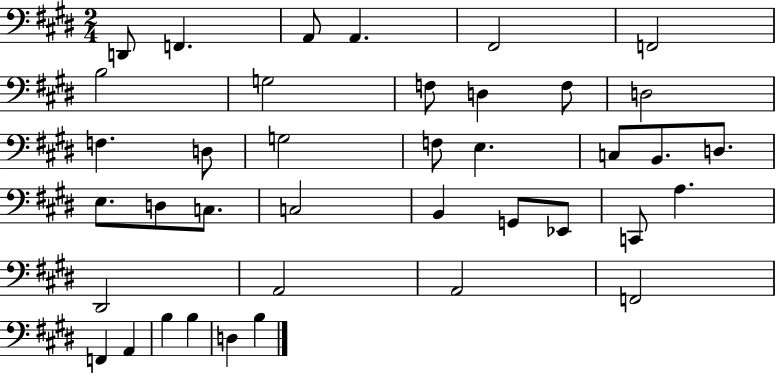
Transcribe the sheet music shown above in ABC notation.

X:1
T:
M:2/4
L:1/8
K:E clef=bass
=D,, =F,,3 | A,, A,,3 | F,,4 | =F,,4 |
B,4 | =G,4 | =F, =D,2 =F, | =D,4 |
=F,3 =D, | =G,4 | =F, E,3 | =C, B,,3/2 =D,3/2 |
E,3/2 =D, =C,3/2 | =C,4 | B,,2 =G,, _E,, | =C,, A,3 |
D,,4 | A,,4 | A,,4 | =F,,4 |
=F,,2 A,,2 | B,2 B,2 | =D,2 B,2 |]